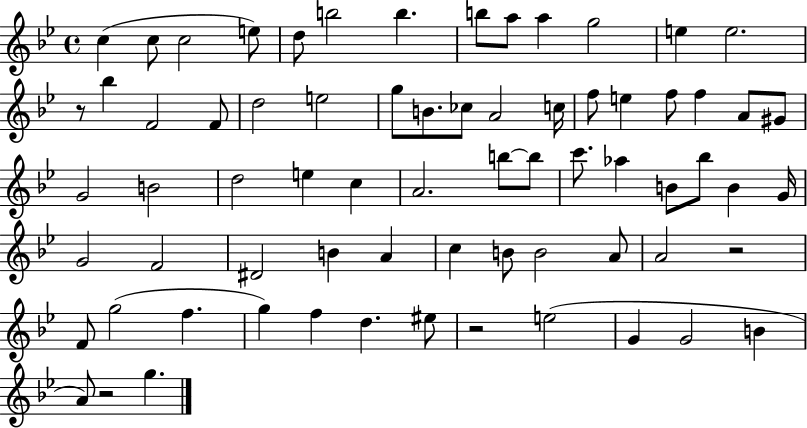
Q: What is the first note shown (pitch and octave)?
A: C5